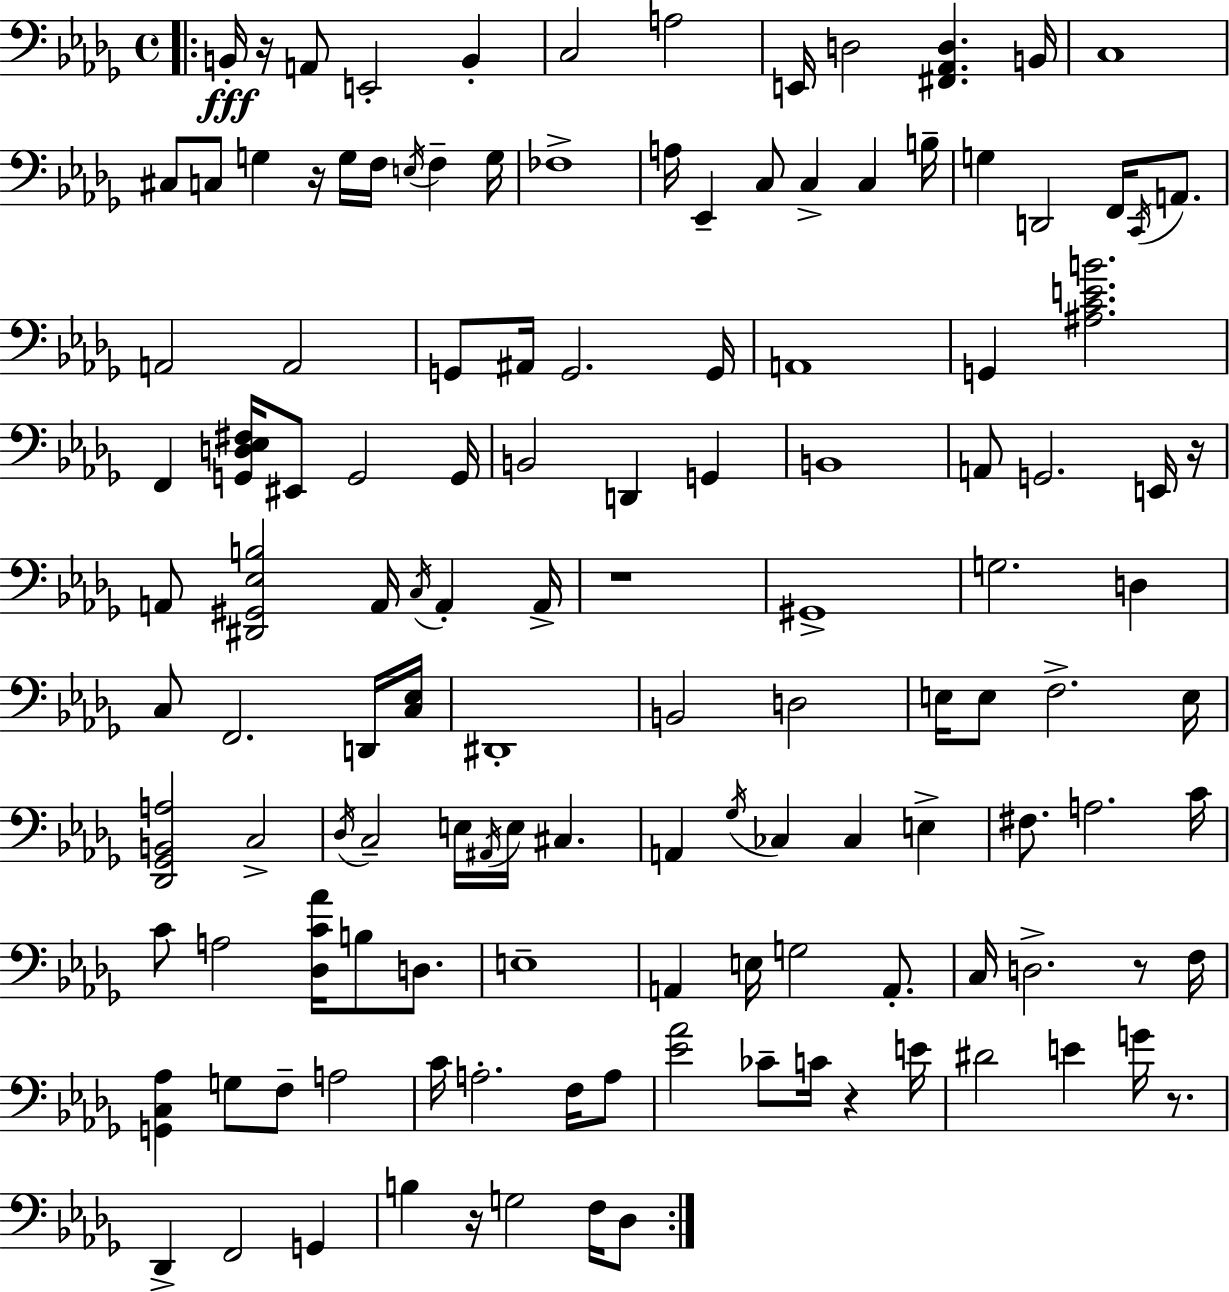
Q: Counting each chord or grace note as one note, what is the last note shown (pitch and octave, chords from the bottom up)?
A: Db3